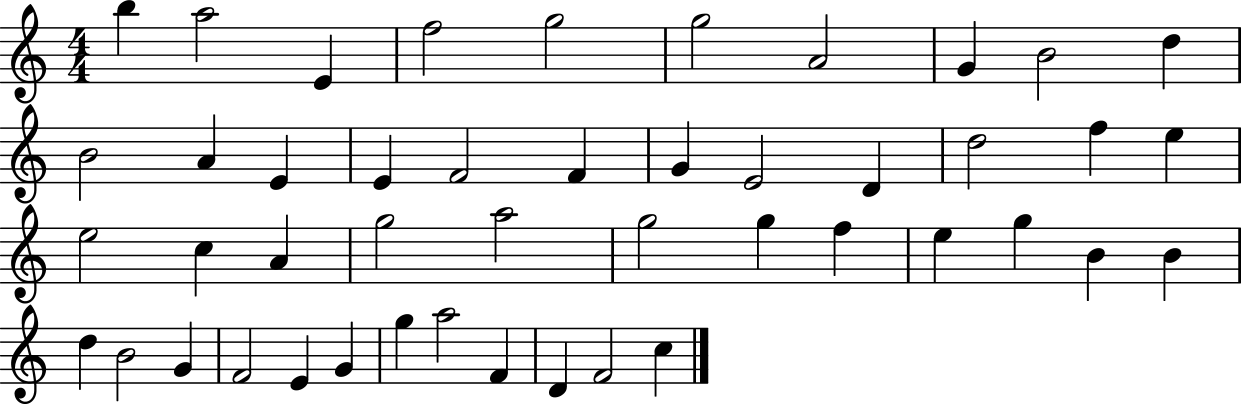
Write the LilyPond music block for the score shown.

{
  \clef treble
  \numericTimeSignature
  \time 4/4
  \key c \major
  b''4 a''2 e'4 | f''2 g''2 | g''2 a'2 | g'4 b'2 d''4 | \break b'2 a'4 e'4 | e'4 f'2 f'4 | g'4 e'2 d'4 | d''2 f''4 e''4 | \break e''2 c''4 a'4 | g''2 a''2 | g''2 g''4 f''4 | e''4 g''4 b'4 b'4 | \break d''4 b'2 g'4 | f'2 e'4 g'4 | g''4 a''2 f'4 | d'4 f'2 c''4 | \break \bar "|."
}